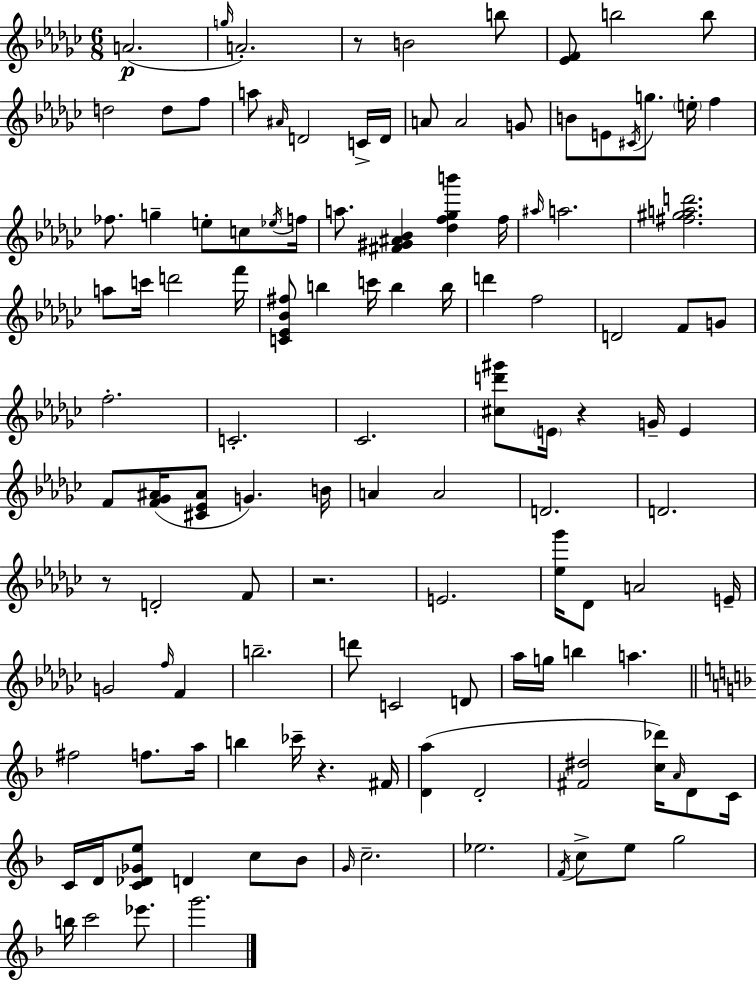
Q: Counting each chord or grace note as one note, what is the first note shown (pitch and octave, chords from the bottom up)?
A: A4